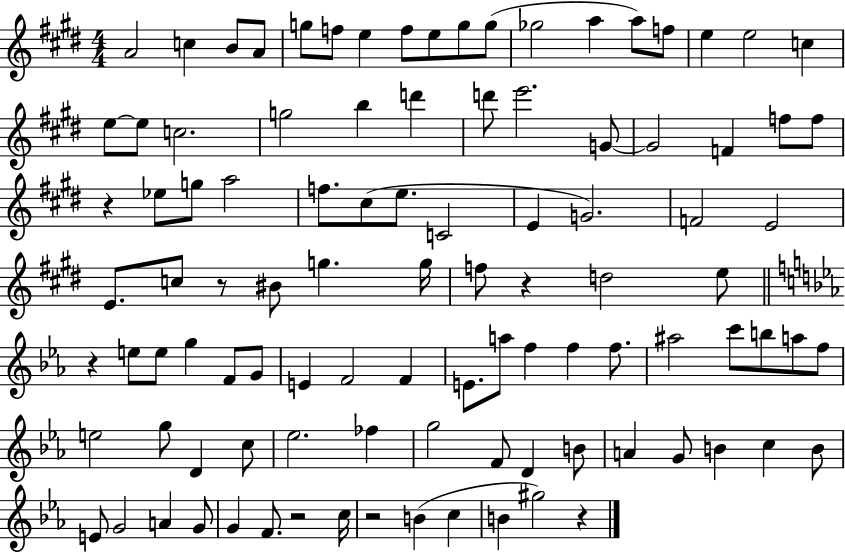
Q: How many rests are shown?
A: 7